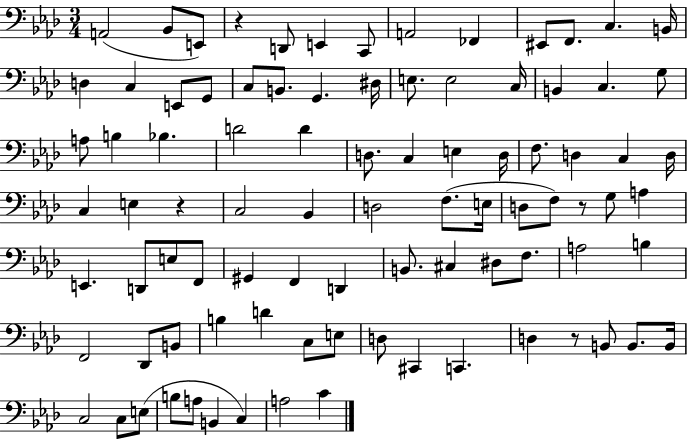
{
  \clef bass
  \numericTimeSignature
  \time 3/4
  \key aes \major
  a,2( bes,8 e,8) | r4 d,8 e,4 c,8 | a,2 fes,4 | eis,8 f,8. c4. b,16 | \break d4 c4 e,8 g,8 | c8 b,8. g,4. dis16 | e8. e2 c16 | b,4 c4. g8 | \break a8 b4 bes4. | d'2 d'4 | d8. c4 e4 d16 | f8. d4 c4 d16 | \break c4 e4 r4 | c2 bes,4 | d2 f8.( e16 | d8 f8) r8 g8 a4 | \break e,4. d,8 e8 f,8 | gis,4 f,4 d,4 | b,8. cis4 dis8 f8. | a2 b4 | \break f,2 des,8 b,8 | b4 d'4 c8 e8 | d8 cis,4 c,4. | d4 r8 b,8 b,8. b,16 | \break c2 c8 e8( | b8 a8 b,4 c4) | a2 c'4 | \bar "|."
}